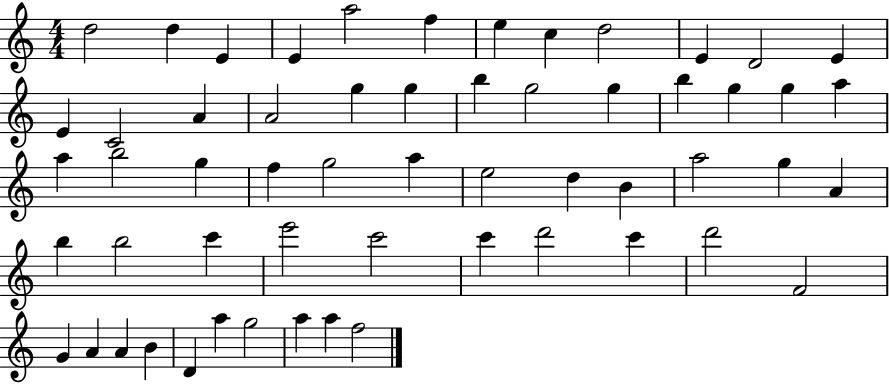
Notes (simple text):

D5/h D5/q E4/q E4/q A5/h F5/q E5/q C5/q D5/h E4/q D4/h E4/q E4/q C4/h A4/q A4/h G5/q G5/q B5/q G5/h G5/q B5/q G5/q G5/q A5/q A5/q B5/h G5/q F5/q G5/h A5/q E5/h D5/q B4/q A5/h G5/q A4/q B5/q B5/h C6/q E6/h C6/h C6/q D6/h C6/q D6/h F4/h G4/q A4/q A4/q B4/q D4/q A5/q G5/h A5/q A5/q F5/h